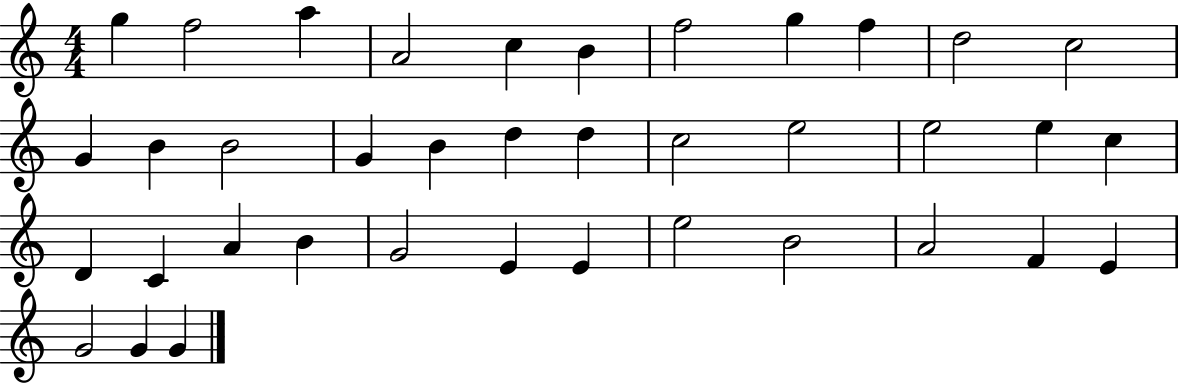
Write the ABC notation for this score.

X:1
T:
M:4/4
L:1/8
K:C
g2 f4 a2 | A4 c2 B2 | f4 g2 f2 | d4 c4 |
G2 B2 B4 | G2 B2 d2 d2 | c4 e4 | e4 e2 c2 |
D2 C2 A2 B2 | G4 E2 E2 | e4 B4 | A4 F2 E2 |
G4 G2 G2 |]